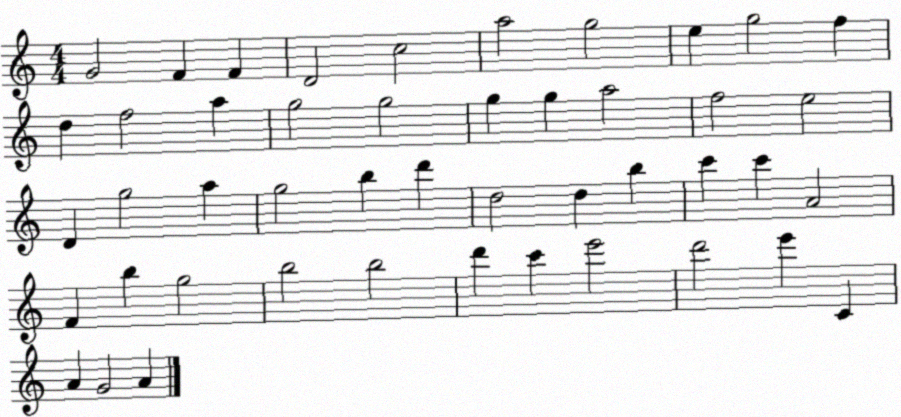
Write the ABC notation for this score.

X:1
T:
M:4/4
L:1/8
K:C
G4 F2 F2 | D4 c4 | a4 g4 | e2 g4 f2 |
d2 f4 a2 | g4 g4 | g2 g2 a4 | f4 e4 |
D2 g4 a2 | g4 b2 d'2 | d4 d2 b2 | c'2 c'2 A4 |
F2 b2 g4 | b4 b4 | d'2 c'2 e'4 | d'4 e'2 C2 |
A2 G4 A2 |]